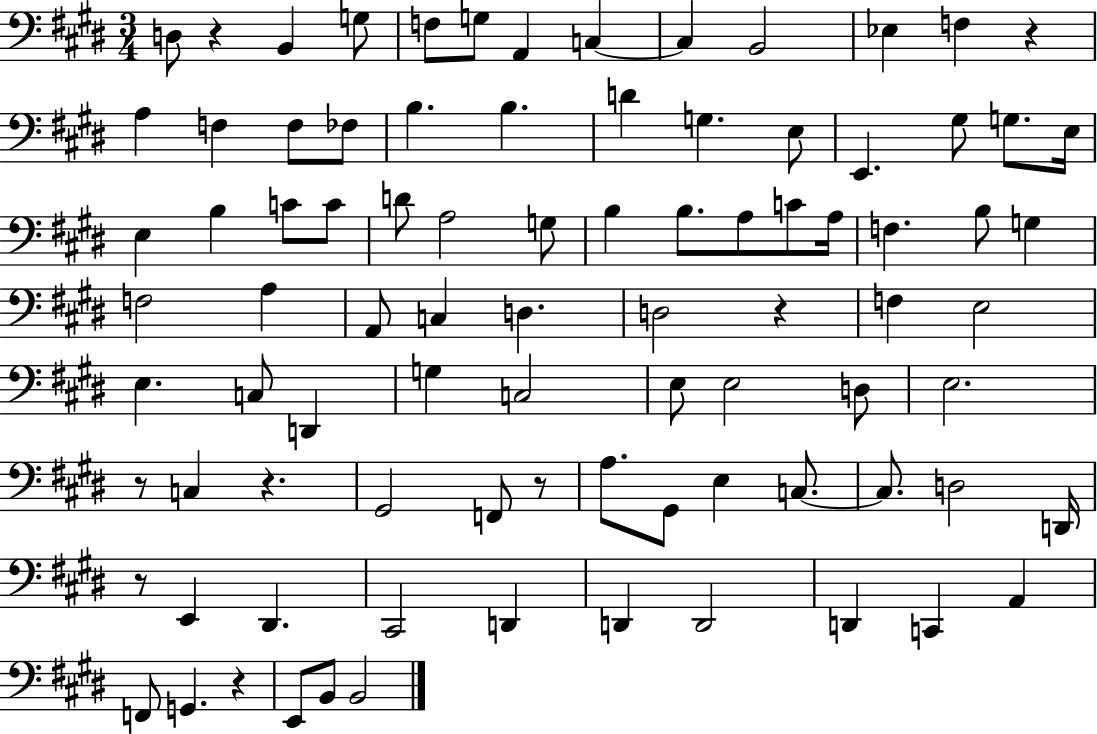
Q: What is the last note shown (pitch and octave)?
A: B2